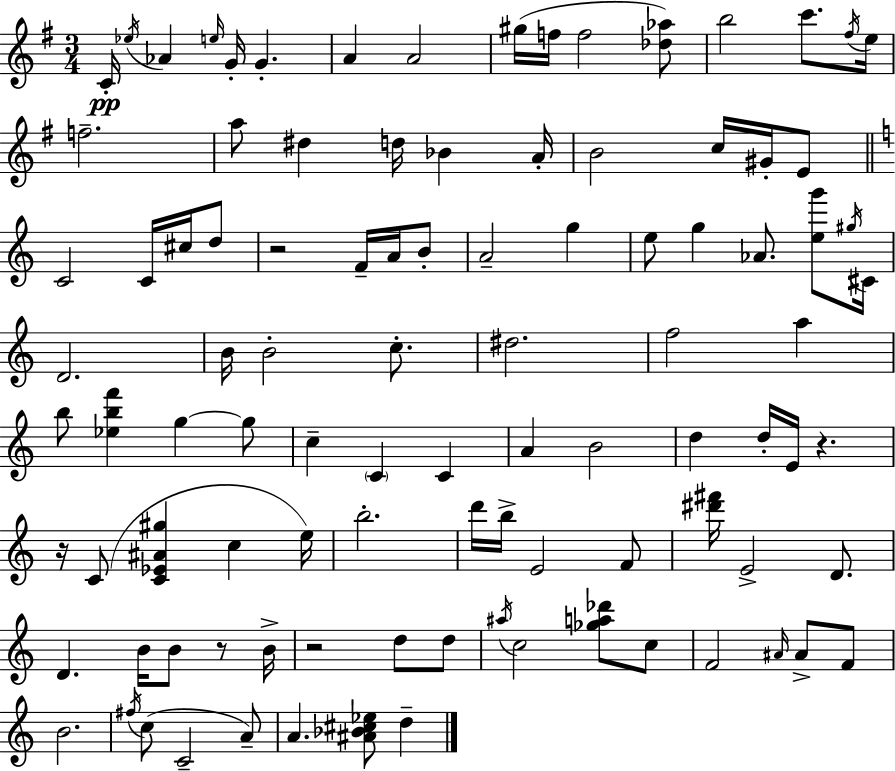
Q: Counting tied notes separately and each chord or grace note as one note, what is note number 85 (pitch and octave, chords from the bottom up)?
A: A#4